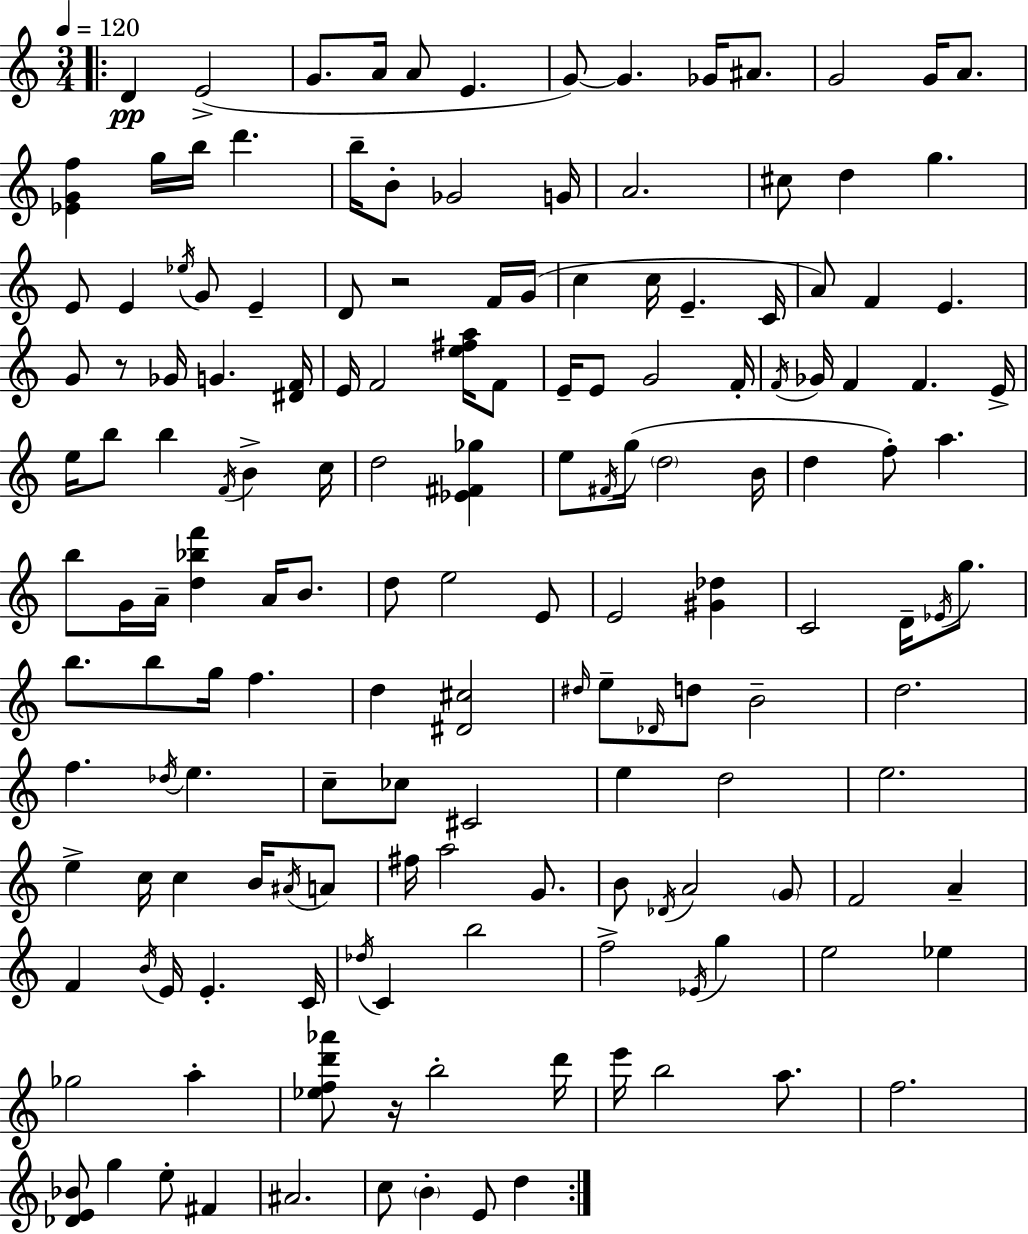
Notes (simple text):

D4/q E4/h G4/e. A4/s A4/e E4/q. G4/e G4/q. Gb4/s A#4/e. G4/h G4/s A4/e. [Eb4,G4,F5]/q G5/s B5/s D6/q. B5/s B4/e Gb4/h G4/s A4/h. C#5/e D5/q G5/q. E4/e E4/q {Eb5/s} G4/e E4/q D4/e R/h F4/s G4/s C5/q C5/s E4/q. C4/s A4/e F4/q E4/q. G4/e R/e Gb4/s G4/q. [D#4,F4]/s E4/s F4/h [E5,F#5,A5]/s F4/e E4/s E4/e G4/h F4/s {F4/s} Gb4/s F4/q F4/q. E4/s E5/s B5/e B5/q {F4/s} B4/q C5/s D5/h [Eb4,F#4,Gb5]/q E5/e {F#4/s} G5/s D5/h B4/s D5/q F5/e A5/q. B5/e G4/s A4/s [D5,Bb5,F6]/q A4/s B4/e. D5/e E5/h E4/e E4/h [G#4,Db5]/q C4/h D4/s {Eb4/s} G5/e. B5/e. B5/e G5/s F5/q. D5/q [D#4,C#5]/h {D#5/s} E5/e {Db4/s} D5/e B4/h D5/h. F5/q. {Db5/s} E5/q. C5/e Cb5/e C#4/h E5/q D5/h E5/h. E5/q C5/s C5/q B4/s {A#4/s} A4/e F#5/s A5/h G4/e. B4/e {Db4/s} A4/h G4/e F4/h A4/q F4/q {B4/s} E4/s E4/q. C4/s {Db5/s} C4/q B5/h F5/h {Eb4/s} G5/q E5/h Eb5/q Gb5/h A5/q [Eb5,F5,D6,Ab6]/e R/s B5/h D6/s E6/s B5/h A5/e. F5/h. [Db4,E4,Bb4]/e G5/q E5/e F#4/q A#4/h. C5/e B4/q E4/e D5/q